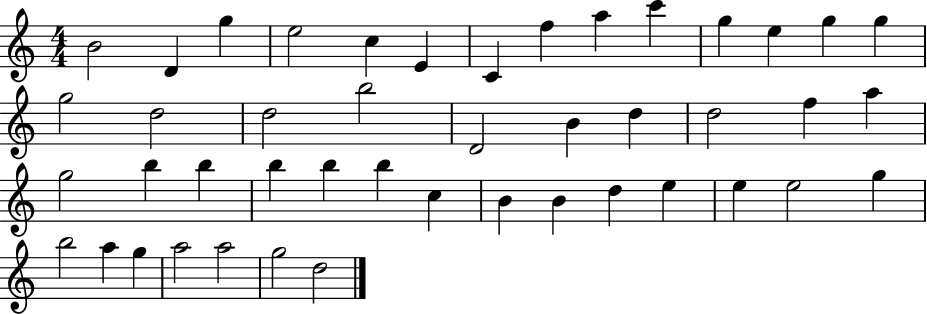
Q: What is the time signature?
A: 4/4